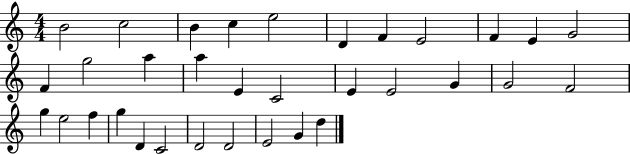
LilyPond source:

{
  \clef treble
  \numericTimeSignature
  \time 4/4
  \key c \major
  b'2 c''2 | b'4 c''4 e''2 | d'4 f'4 e'2 | f'4 e'4 g'2 | \break f'4 g''2 a''4 | a''4 e'4 c'2 | e'4 e'2 g'4 | g'2 f'2 | \break g''4 e''2 f''4 | g''4 d'4 c'2 | d'2 d'2 | e'2 g'4 d''4 | \break \bar "|."
}